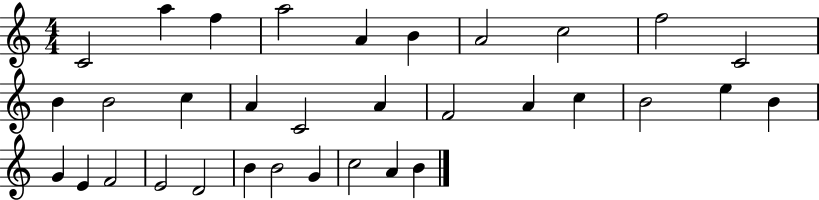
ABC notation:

X:1
T:
M:4/4
L:1/8
K:C
C4 a2 f2 | a4 A2 B2 | A4 c4 | f4 C4 |
B2 B4 c2 | A2 C4 A2 | F4 A2 c2 | B4 e2 B2 |
G2 E2 F4 | E4 D4 | B2 B4 G2 | c4 A2 B2 |]